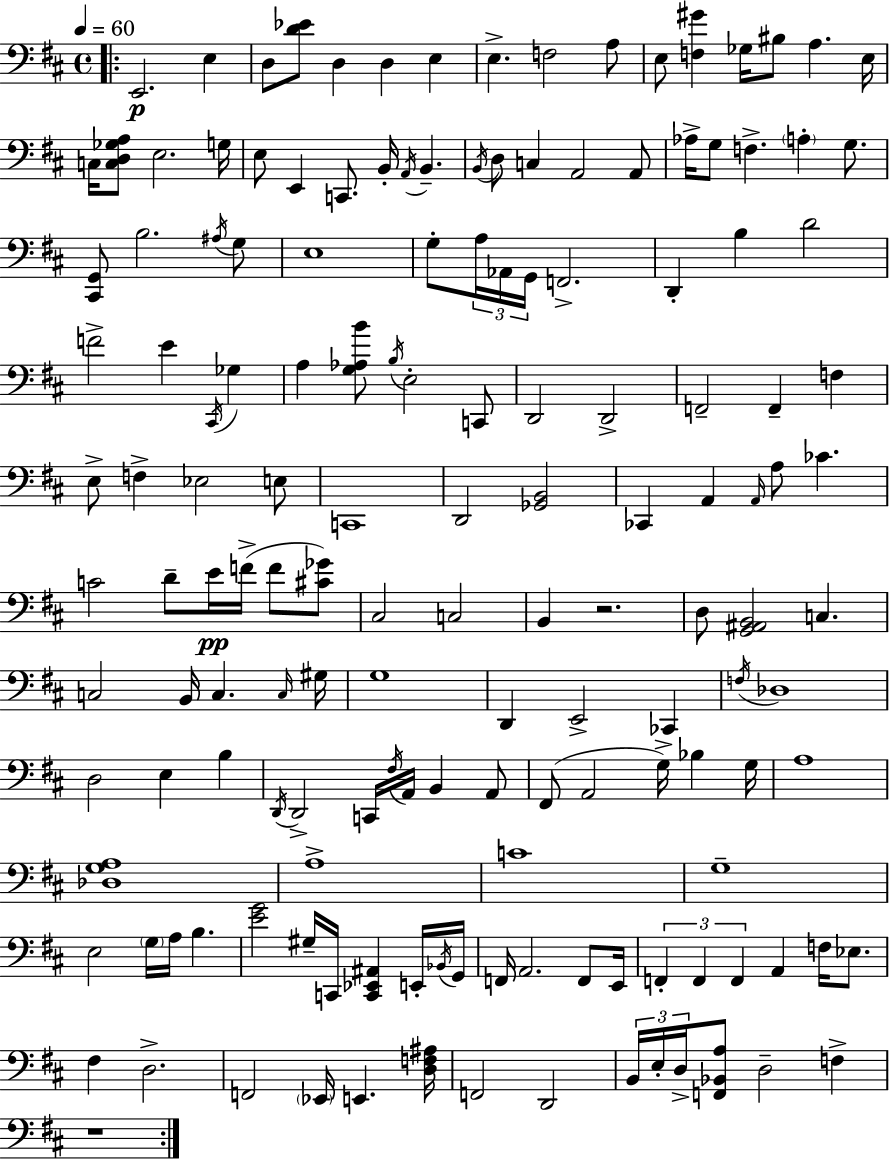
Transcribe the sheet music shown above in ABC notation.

X:1
T:
M:C
L:1/8
Q:1/4=60
K:D clef=bass
|: !p!E,,6 E,2 | D, [D_E] D,2 D,2 =E,2 | !accent!E,3 =F,4 A, | E, [=F,^G]2 _G,/2 ^B, A,3 E,/2 |
=C,/2 [=C,D,_G,A,] E,6 =G,/2 | E, E,,2 =C,,3/2 .B,,/2 {/A,,/2} !tenuto!B,,3 | {/B,,/2} D, =C,2 A,,4 A,, | !accent!_A,/2 G, !accent!=F,3 .=A,2 G,3/2 |
[C,,G,,] B,6 {/^A,/2} G, | E,8 | .G, (3A,/2 _A,,/2 G,,/2 !accent!=F,,6 | .D,,2 B,2 D4 |
!accent!=F4 E2 {/C,,/2} _G,2 | A,2 [G,_A,B] {/B,/2} .E,4 =C,, | D,,4 !accent!D,,4 | !tenuto!=F,,4 !tenuto!=F,,2 =F,2 |
!accent!E, !accent!=F,2 _E,4 =E, | =C,,8 | D,,4 [_G,,B,,]4 | _C,,2 A,,2 {A,,/2} A, _C3 |
=C4 !tenuto!D !pp!E/2 (!accent!=F/2 =F [^C_G]) | C,4 =C,4 | B,,2 z6 | D, [G,,^A,,B,,]4 =C,3 |
=C,4 B,,/2 =C,3 {=C,/2} ^G,/2 | G,8 | D,,2 !accent!E,,4 _C,,2 | {/=F,/2} _D,8 |
D,4 E,2 B,2 | {/D,,/2} !accent!D,,4 =C,,/2 {/F,/2} A,,/2 B,,2 A,, | (F,, A,,4 !accent!G,/2) _B,2 G,/2 | A,8 |
[_D,G,A,]8 | !accent!A,8 | =C8 | !tenuto!G,8 |
E,4 G,/2 A,/2 B,3 | [EG]4 !tenuto!^G,/2 =C,,/2 [=C,,_E,,^A,,]2 .=E,,/2 {/_B,,/2} =G,,/2 | =F,,/2 A,,6 =F,, E,,/2 | (3.=F,,2 =F,,2 =F,,2 A,,2 =F,/2 _E,3/2 |
F,2 !accent!D,6 | =F,,4 _E,,/2 =E,,3 [D,=F,^A,]/2 | =F,,4 D,,4 | (3B,,/2 .E,/2 !accent!D,/2 [=F,,_B,,A,] !tenuto!D,4 !accent!=F,2 |
z8 :|